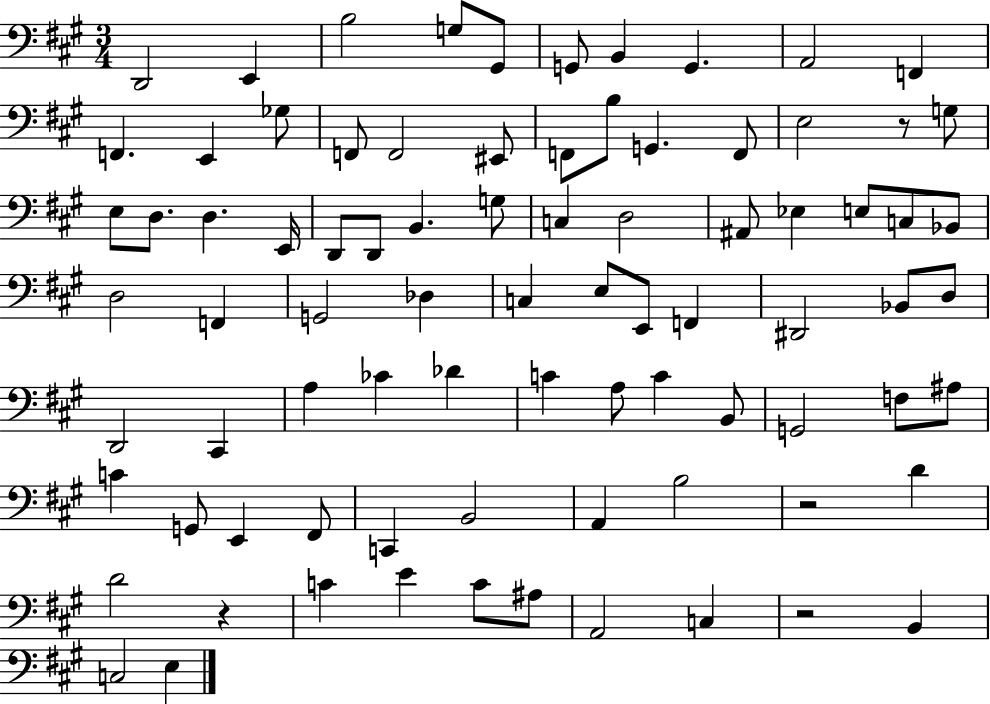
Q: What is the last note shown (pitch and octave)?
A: E3